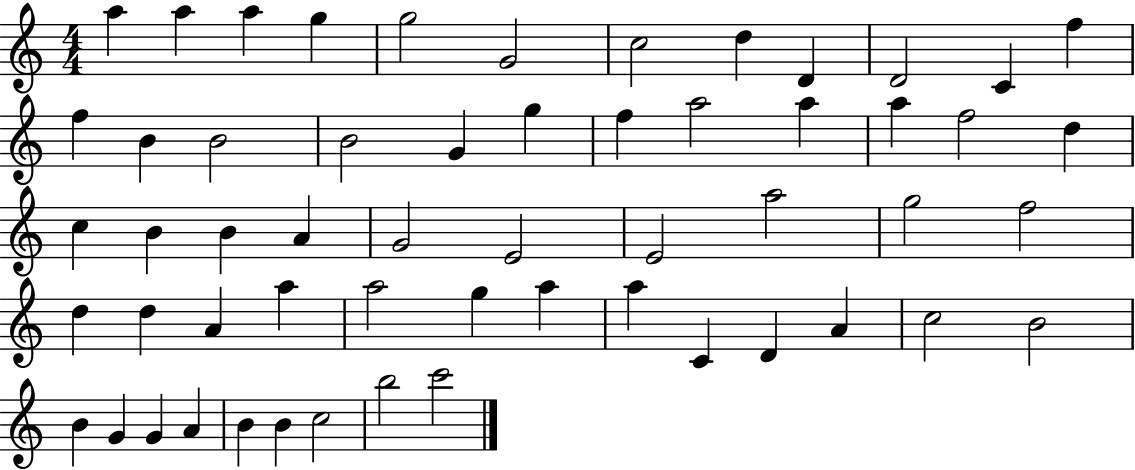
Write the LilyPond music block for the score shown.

{
  \clef treble
  \numericTimeSignature
  \time 4/4
  \key c \major
  a''4 a''4 a''4 g''4 | g''2 g'2 | c''2 d''4 d'4 | d'2 c'4 f''4 | \break f''4 b'4 b'2 | b'2 g'4 g''4 | f''4 a''2 a''4 | a''4 f''2 d''4 | \break c''4 b'4 b'4 a'4 | g'2 e'2 | e'2 a''2 | g''2 f''2 | \break d''4 d''4 a'4 a''4 | a''2 g''4 a''4 | a''4 c'4 d'4 a'4 | c''2 b'2 | \break b'4 g'4 g'4 a'4 | b'4 b'4 c''2 | b''2 c'''2 | \bar "|."
}